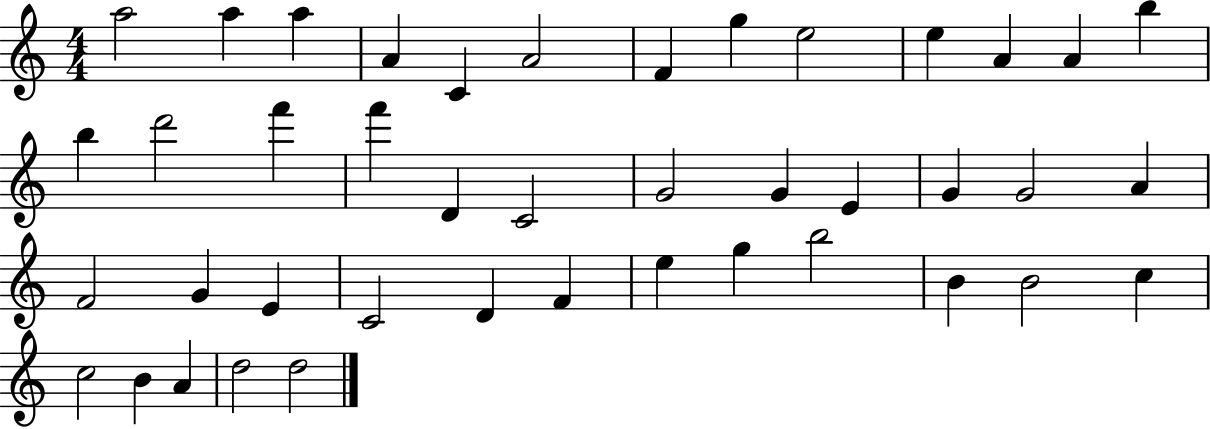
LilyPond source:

{
  \clef treble
  \numericTimeSignature
  \time 4/4
  \key c \major
  a''2 a''4 a''4 | a'4 c'4 a'2 | f'4 g''4 e''2 | e''4 a'4 a'4 b''4 | \break b''4 d'''2 f'''4 | f'''4 d'4 c'2 | g'2 g'4 e'4 | g'4 g'2 a'4 | \break f'2 g'4 e'4 | c'2 d'4 f'4 | e''4 g''4 b''2 | b'4 b'2 c''4 | \break c''2 b'4 a'4 | d''2 d''2 | \bar "|."
}